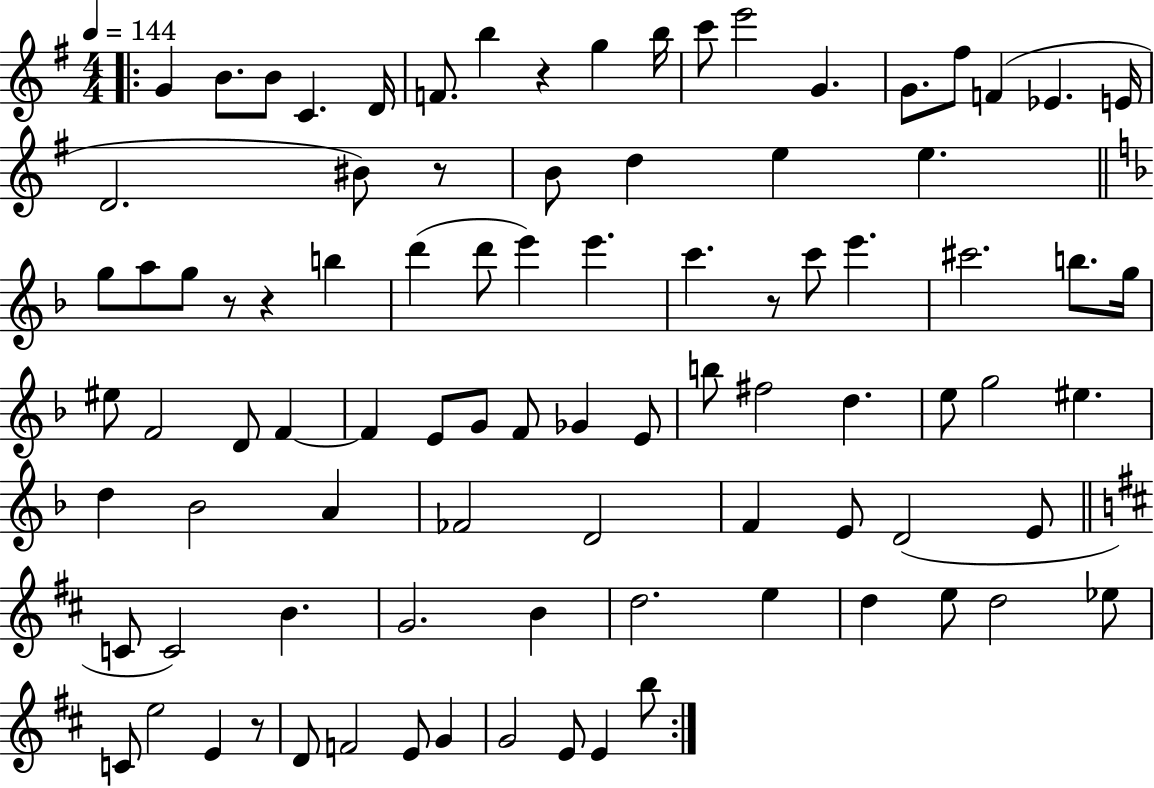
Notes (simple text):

G4/q B4/e. B4/e C4/q. D4/s F4/e. B5/q R/q G5/q B5/s C6/e E6/h G4/q. G4/e. F#5/e F4/q Eb4/q. E4/s D4/h. B#4/e R/e B4/e D5/q E5/q E5/q. G5/e A5/e G5/e R/e R/q B5/q D6/q D6/e E6/q E6/q. C6/q. R/e C6/e E6/q. C#6/h. B5/e. G5/s E#5/e F4/h D4/e F4/q F4/q E4/e G4/e F4/e Gb4/q E4/e B5/e F#5/h D5/q. E5/e G5/h E#5/q. D5/q Bb4/h A4/q Fb4/h D4/h F4/q E4/e D4/h E4/e C4/e C4/h B4/q. G4/h. B4/q D5/h. E5/q D5/q E5/e D5/h Eb5/e C4/e E5/h E4/q R/e D4/e F4/h E4/e G4/q G4/h E4/e E4/q B5/e